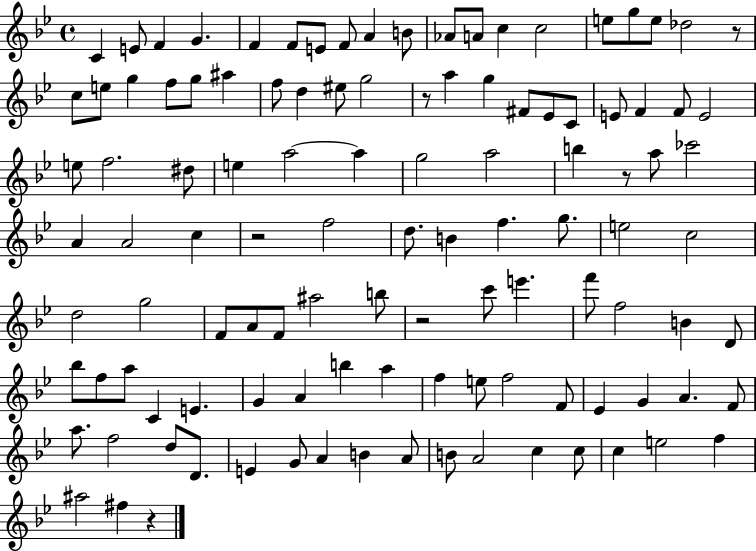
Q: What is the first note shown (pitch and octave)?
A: C4